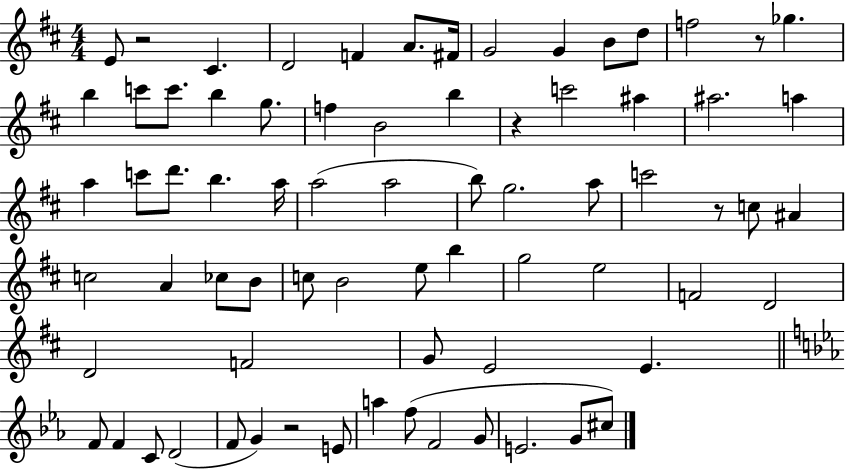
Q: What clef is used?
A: treble